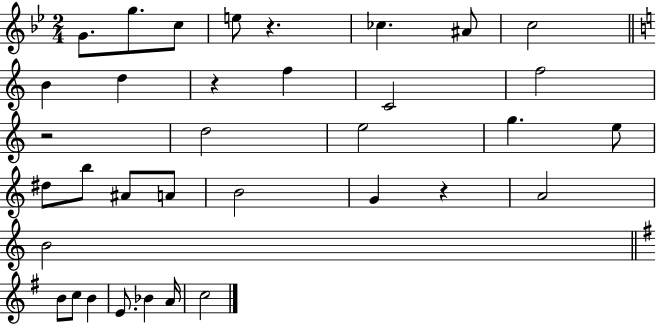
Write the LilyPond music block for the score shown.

{
  \clef treble
  \numericTimeSignature
  \time 2/4
  \key bes \major
  g'8. g''8. c''8 | e''8 r4. | ces''4. ais'8 | c''2 | \break \bar "||" \break \key c \major b'4 d''4 | r4 f''4 | c'2 | f''2 | \break r2 | d''2 | e''2 | g''4. e''8 | \break dis''8 b''8 ais'8 a'8 | b'2 | g'4 r4 | a'2 | \break b'2 | \bar "||" \break \key g \major b'8 c''8 b'4 | e'8. bes'4 a'16 | c''2 | \bar "|."
}